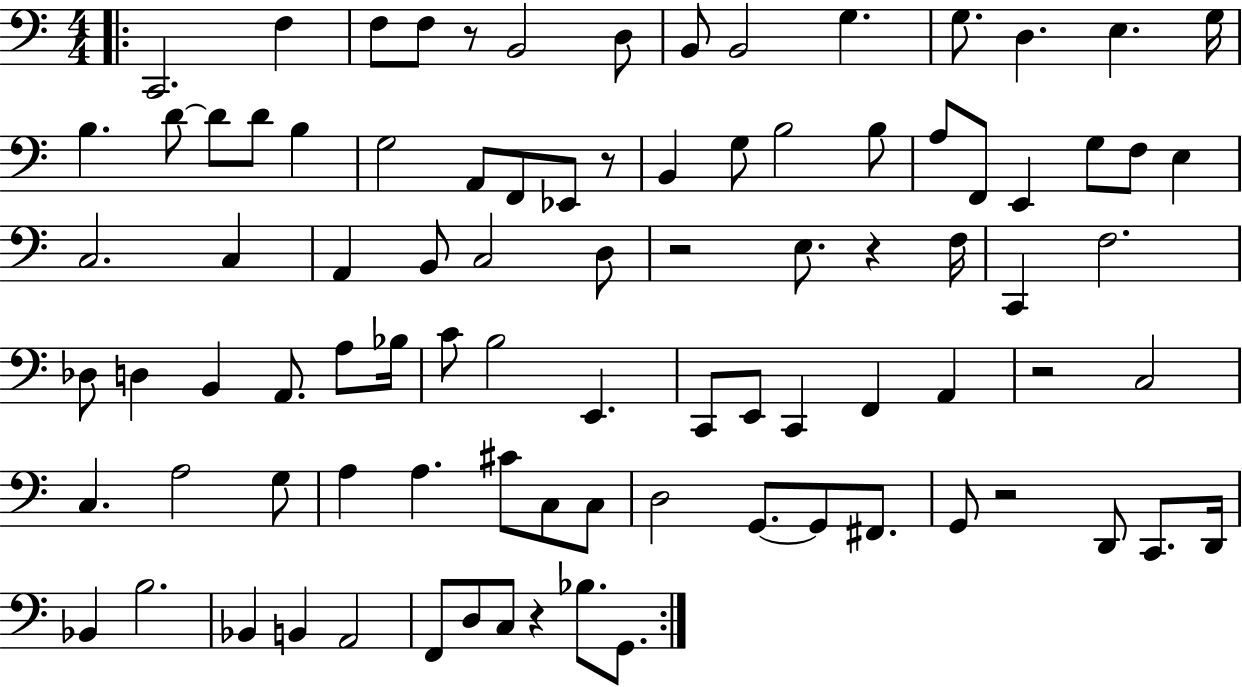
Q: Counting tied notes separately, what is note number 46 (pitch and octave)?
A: A2